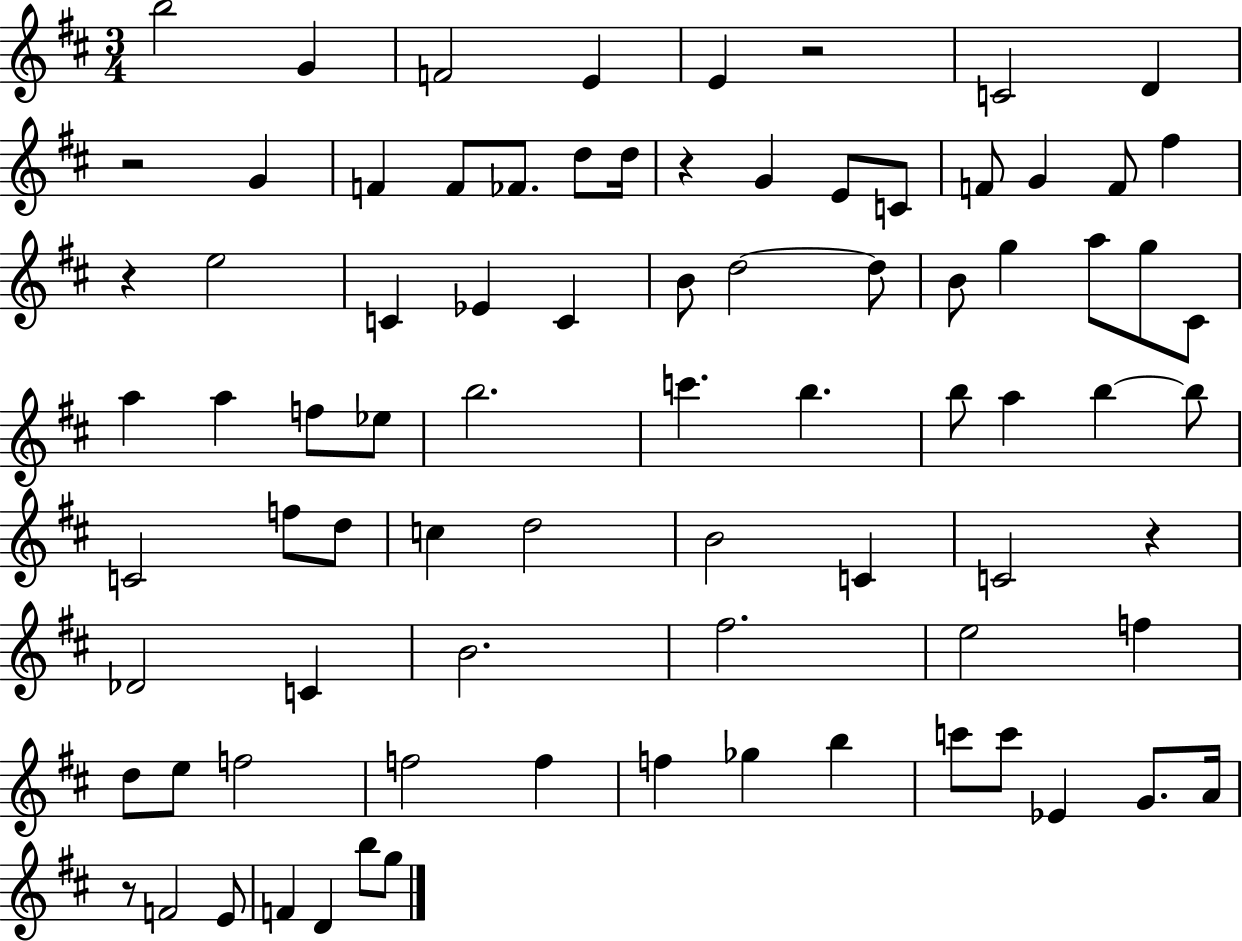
B5/h G4/q F4/h E4/q E4/q R/h C4/h D4/q R/h G4/q F4/q F4/e Fb4/e. D5/e D5/s R/q G4/q E4/e C4/e F4/e G4/q F4/e F#5/q R/q E5/h C4/q Eb4/q C4/q B4/e D5/h D5/e B4/e G5/q A5/e G5/e C#4/e A5/q A5/q F5/e Eb5/e B5/h. C6/q. B5/q. B5/e A5/q B5/q B5/e C4/h F5/e D5/e C5/q D5/h B4/h C4/q C4/h R/q Db4/h C4/q B4/h. F#5/h. E5/h F5/q D5/e E5/e F5/h F5/h F5/q F5/q Gb5/q B5/q C6/e C6/e Eb4/q G4/e. A4/s R/e F4/h E4/e F4/q D4/q B5/e G5/e